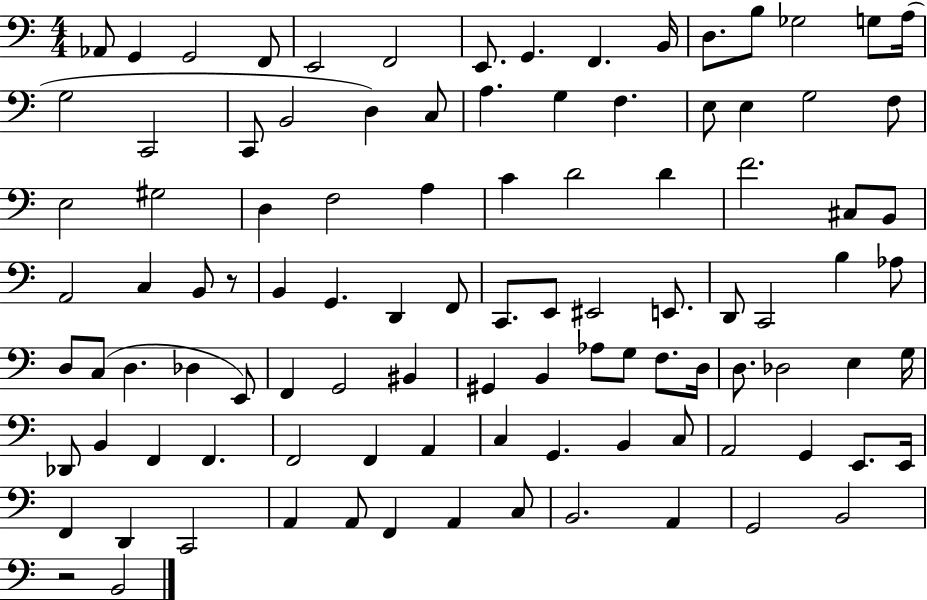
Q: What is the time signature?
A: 4/4